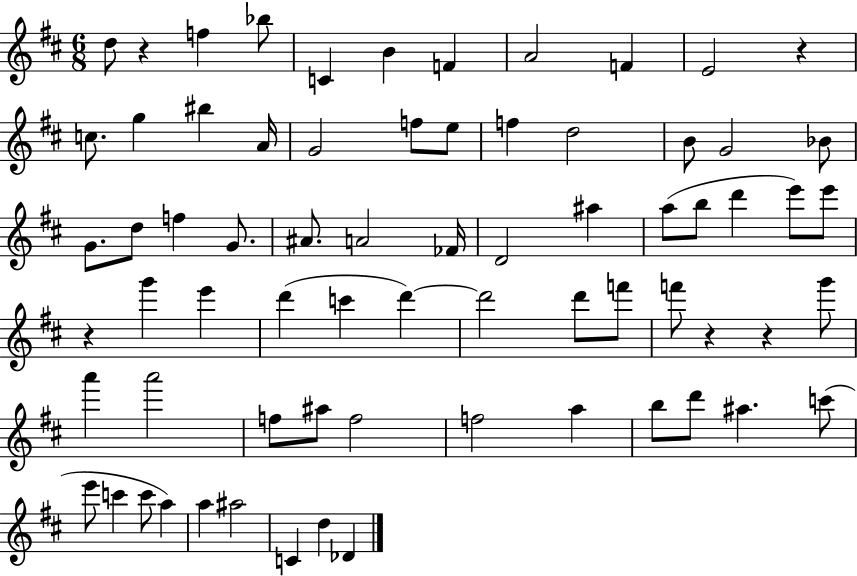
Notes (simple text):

D5/e R/q F5/q Bb5/e C4/q B4/q F4/q A4/h F4/q E4/h R/q C5/e. G5/q B#5/q A4/s G4/h F5/e E5/e F5/q D5/h B4/e G4/h Bb4/e G4/e. D5/e F5/q G4/e. A#4/e. A4/h Fb4/s D4/h A#5/q A5/e B5/e D6/q E6/e E6/e R/q G6/q E6/q D6/q C6/q D6/q D6/h D6/e F6/e F6/e R/q R/q G6/e A6/q A6/h F5/e A#5/e F5/h F5/h A5/q B5/e D6/e A#5/q. C6/e E6/e C6/q C6/e A5/q A5/q A#5/h C4/q D5/q Db4/q